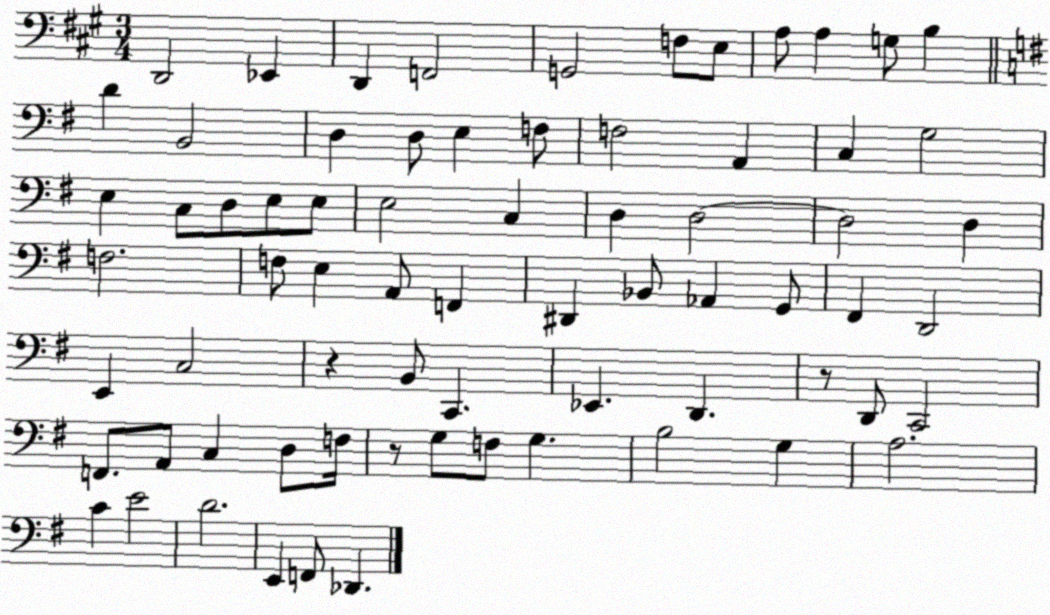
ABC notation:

X:1
T:
M:3/4
L:1/8
K:A clef=bass
D,,4 _E,,2 | D,,2 =F,,4 | =G,,4 =F, E, | A, A,2 =G, B,2 ||
K:G clef=bass
D2 B,,4 | D,2 D, E,2 =F, | =F,4 A,,2 | C,2 G,4 |
E,2 C, D, E, E, | E,4 C,2 | D,2 D,4- | D,4 D,2 |
=F,6 | =F, E,2 A,, =F,,2 | ^D,,2 _B,, _A,,2 G,, | F,,2 D,,4 |
E,,2 C,4 | z2 B,, C,,3 | _E,,3 D,,3 | z D,, C,,4 |
=F,,3/2 A,, C,2 D, =F,/2 | z G, =F, G,3 | B,4 G,2 | A,6 |
C2 E4 | D6 | E,,2 =F,, _D,,3 |]